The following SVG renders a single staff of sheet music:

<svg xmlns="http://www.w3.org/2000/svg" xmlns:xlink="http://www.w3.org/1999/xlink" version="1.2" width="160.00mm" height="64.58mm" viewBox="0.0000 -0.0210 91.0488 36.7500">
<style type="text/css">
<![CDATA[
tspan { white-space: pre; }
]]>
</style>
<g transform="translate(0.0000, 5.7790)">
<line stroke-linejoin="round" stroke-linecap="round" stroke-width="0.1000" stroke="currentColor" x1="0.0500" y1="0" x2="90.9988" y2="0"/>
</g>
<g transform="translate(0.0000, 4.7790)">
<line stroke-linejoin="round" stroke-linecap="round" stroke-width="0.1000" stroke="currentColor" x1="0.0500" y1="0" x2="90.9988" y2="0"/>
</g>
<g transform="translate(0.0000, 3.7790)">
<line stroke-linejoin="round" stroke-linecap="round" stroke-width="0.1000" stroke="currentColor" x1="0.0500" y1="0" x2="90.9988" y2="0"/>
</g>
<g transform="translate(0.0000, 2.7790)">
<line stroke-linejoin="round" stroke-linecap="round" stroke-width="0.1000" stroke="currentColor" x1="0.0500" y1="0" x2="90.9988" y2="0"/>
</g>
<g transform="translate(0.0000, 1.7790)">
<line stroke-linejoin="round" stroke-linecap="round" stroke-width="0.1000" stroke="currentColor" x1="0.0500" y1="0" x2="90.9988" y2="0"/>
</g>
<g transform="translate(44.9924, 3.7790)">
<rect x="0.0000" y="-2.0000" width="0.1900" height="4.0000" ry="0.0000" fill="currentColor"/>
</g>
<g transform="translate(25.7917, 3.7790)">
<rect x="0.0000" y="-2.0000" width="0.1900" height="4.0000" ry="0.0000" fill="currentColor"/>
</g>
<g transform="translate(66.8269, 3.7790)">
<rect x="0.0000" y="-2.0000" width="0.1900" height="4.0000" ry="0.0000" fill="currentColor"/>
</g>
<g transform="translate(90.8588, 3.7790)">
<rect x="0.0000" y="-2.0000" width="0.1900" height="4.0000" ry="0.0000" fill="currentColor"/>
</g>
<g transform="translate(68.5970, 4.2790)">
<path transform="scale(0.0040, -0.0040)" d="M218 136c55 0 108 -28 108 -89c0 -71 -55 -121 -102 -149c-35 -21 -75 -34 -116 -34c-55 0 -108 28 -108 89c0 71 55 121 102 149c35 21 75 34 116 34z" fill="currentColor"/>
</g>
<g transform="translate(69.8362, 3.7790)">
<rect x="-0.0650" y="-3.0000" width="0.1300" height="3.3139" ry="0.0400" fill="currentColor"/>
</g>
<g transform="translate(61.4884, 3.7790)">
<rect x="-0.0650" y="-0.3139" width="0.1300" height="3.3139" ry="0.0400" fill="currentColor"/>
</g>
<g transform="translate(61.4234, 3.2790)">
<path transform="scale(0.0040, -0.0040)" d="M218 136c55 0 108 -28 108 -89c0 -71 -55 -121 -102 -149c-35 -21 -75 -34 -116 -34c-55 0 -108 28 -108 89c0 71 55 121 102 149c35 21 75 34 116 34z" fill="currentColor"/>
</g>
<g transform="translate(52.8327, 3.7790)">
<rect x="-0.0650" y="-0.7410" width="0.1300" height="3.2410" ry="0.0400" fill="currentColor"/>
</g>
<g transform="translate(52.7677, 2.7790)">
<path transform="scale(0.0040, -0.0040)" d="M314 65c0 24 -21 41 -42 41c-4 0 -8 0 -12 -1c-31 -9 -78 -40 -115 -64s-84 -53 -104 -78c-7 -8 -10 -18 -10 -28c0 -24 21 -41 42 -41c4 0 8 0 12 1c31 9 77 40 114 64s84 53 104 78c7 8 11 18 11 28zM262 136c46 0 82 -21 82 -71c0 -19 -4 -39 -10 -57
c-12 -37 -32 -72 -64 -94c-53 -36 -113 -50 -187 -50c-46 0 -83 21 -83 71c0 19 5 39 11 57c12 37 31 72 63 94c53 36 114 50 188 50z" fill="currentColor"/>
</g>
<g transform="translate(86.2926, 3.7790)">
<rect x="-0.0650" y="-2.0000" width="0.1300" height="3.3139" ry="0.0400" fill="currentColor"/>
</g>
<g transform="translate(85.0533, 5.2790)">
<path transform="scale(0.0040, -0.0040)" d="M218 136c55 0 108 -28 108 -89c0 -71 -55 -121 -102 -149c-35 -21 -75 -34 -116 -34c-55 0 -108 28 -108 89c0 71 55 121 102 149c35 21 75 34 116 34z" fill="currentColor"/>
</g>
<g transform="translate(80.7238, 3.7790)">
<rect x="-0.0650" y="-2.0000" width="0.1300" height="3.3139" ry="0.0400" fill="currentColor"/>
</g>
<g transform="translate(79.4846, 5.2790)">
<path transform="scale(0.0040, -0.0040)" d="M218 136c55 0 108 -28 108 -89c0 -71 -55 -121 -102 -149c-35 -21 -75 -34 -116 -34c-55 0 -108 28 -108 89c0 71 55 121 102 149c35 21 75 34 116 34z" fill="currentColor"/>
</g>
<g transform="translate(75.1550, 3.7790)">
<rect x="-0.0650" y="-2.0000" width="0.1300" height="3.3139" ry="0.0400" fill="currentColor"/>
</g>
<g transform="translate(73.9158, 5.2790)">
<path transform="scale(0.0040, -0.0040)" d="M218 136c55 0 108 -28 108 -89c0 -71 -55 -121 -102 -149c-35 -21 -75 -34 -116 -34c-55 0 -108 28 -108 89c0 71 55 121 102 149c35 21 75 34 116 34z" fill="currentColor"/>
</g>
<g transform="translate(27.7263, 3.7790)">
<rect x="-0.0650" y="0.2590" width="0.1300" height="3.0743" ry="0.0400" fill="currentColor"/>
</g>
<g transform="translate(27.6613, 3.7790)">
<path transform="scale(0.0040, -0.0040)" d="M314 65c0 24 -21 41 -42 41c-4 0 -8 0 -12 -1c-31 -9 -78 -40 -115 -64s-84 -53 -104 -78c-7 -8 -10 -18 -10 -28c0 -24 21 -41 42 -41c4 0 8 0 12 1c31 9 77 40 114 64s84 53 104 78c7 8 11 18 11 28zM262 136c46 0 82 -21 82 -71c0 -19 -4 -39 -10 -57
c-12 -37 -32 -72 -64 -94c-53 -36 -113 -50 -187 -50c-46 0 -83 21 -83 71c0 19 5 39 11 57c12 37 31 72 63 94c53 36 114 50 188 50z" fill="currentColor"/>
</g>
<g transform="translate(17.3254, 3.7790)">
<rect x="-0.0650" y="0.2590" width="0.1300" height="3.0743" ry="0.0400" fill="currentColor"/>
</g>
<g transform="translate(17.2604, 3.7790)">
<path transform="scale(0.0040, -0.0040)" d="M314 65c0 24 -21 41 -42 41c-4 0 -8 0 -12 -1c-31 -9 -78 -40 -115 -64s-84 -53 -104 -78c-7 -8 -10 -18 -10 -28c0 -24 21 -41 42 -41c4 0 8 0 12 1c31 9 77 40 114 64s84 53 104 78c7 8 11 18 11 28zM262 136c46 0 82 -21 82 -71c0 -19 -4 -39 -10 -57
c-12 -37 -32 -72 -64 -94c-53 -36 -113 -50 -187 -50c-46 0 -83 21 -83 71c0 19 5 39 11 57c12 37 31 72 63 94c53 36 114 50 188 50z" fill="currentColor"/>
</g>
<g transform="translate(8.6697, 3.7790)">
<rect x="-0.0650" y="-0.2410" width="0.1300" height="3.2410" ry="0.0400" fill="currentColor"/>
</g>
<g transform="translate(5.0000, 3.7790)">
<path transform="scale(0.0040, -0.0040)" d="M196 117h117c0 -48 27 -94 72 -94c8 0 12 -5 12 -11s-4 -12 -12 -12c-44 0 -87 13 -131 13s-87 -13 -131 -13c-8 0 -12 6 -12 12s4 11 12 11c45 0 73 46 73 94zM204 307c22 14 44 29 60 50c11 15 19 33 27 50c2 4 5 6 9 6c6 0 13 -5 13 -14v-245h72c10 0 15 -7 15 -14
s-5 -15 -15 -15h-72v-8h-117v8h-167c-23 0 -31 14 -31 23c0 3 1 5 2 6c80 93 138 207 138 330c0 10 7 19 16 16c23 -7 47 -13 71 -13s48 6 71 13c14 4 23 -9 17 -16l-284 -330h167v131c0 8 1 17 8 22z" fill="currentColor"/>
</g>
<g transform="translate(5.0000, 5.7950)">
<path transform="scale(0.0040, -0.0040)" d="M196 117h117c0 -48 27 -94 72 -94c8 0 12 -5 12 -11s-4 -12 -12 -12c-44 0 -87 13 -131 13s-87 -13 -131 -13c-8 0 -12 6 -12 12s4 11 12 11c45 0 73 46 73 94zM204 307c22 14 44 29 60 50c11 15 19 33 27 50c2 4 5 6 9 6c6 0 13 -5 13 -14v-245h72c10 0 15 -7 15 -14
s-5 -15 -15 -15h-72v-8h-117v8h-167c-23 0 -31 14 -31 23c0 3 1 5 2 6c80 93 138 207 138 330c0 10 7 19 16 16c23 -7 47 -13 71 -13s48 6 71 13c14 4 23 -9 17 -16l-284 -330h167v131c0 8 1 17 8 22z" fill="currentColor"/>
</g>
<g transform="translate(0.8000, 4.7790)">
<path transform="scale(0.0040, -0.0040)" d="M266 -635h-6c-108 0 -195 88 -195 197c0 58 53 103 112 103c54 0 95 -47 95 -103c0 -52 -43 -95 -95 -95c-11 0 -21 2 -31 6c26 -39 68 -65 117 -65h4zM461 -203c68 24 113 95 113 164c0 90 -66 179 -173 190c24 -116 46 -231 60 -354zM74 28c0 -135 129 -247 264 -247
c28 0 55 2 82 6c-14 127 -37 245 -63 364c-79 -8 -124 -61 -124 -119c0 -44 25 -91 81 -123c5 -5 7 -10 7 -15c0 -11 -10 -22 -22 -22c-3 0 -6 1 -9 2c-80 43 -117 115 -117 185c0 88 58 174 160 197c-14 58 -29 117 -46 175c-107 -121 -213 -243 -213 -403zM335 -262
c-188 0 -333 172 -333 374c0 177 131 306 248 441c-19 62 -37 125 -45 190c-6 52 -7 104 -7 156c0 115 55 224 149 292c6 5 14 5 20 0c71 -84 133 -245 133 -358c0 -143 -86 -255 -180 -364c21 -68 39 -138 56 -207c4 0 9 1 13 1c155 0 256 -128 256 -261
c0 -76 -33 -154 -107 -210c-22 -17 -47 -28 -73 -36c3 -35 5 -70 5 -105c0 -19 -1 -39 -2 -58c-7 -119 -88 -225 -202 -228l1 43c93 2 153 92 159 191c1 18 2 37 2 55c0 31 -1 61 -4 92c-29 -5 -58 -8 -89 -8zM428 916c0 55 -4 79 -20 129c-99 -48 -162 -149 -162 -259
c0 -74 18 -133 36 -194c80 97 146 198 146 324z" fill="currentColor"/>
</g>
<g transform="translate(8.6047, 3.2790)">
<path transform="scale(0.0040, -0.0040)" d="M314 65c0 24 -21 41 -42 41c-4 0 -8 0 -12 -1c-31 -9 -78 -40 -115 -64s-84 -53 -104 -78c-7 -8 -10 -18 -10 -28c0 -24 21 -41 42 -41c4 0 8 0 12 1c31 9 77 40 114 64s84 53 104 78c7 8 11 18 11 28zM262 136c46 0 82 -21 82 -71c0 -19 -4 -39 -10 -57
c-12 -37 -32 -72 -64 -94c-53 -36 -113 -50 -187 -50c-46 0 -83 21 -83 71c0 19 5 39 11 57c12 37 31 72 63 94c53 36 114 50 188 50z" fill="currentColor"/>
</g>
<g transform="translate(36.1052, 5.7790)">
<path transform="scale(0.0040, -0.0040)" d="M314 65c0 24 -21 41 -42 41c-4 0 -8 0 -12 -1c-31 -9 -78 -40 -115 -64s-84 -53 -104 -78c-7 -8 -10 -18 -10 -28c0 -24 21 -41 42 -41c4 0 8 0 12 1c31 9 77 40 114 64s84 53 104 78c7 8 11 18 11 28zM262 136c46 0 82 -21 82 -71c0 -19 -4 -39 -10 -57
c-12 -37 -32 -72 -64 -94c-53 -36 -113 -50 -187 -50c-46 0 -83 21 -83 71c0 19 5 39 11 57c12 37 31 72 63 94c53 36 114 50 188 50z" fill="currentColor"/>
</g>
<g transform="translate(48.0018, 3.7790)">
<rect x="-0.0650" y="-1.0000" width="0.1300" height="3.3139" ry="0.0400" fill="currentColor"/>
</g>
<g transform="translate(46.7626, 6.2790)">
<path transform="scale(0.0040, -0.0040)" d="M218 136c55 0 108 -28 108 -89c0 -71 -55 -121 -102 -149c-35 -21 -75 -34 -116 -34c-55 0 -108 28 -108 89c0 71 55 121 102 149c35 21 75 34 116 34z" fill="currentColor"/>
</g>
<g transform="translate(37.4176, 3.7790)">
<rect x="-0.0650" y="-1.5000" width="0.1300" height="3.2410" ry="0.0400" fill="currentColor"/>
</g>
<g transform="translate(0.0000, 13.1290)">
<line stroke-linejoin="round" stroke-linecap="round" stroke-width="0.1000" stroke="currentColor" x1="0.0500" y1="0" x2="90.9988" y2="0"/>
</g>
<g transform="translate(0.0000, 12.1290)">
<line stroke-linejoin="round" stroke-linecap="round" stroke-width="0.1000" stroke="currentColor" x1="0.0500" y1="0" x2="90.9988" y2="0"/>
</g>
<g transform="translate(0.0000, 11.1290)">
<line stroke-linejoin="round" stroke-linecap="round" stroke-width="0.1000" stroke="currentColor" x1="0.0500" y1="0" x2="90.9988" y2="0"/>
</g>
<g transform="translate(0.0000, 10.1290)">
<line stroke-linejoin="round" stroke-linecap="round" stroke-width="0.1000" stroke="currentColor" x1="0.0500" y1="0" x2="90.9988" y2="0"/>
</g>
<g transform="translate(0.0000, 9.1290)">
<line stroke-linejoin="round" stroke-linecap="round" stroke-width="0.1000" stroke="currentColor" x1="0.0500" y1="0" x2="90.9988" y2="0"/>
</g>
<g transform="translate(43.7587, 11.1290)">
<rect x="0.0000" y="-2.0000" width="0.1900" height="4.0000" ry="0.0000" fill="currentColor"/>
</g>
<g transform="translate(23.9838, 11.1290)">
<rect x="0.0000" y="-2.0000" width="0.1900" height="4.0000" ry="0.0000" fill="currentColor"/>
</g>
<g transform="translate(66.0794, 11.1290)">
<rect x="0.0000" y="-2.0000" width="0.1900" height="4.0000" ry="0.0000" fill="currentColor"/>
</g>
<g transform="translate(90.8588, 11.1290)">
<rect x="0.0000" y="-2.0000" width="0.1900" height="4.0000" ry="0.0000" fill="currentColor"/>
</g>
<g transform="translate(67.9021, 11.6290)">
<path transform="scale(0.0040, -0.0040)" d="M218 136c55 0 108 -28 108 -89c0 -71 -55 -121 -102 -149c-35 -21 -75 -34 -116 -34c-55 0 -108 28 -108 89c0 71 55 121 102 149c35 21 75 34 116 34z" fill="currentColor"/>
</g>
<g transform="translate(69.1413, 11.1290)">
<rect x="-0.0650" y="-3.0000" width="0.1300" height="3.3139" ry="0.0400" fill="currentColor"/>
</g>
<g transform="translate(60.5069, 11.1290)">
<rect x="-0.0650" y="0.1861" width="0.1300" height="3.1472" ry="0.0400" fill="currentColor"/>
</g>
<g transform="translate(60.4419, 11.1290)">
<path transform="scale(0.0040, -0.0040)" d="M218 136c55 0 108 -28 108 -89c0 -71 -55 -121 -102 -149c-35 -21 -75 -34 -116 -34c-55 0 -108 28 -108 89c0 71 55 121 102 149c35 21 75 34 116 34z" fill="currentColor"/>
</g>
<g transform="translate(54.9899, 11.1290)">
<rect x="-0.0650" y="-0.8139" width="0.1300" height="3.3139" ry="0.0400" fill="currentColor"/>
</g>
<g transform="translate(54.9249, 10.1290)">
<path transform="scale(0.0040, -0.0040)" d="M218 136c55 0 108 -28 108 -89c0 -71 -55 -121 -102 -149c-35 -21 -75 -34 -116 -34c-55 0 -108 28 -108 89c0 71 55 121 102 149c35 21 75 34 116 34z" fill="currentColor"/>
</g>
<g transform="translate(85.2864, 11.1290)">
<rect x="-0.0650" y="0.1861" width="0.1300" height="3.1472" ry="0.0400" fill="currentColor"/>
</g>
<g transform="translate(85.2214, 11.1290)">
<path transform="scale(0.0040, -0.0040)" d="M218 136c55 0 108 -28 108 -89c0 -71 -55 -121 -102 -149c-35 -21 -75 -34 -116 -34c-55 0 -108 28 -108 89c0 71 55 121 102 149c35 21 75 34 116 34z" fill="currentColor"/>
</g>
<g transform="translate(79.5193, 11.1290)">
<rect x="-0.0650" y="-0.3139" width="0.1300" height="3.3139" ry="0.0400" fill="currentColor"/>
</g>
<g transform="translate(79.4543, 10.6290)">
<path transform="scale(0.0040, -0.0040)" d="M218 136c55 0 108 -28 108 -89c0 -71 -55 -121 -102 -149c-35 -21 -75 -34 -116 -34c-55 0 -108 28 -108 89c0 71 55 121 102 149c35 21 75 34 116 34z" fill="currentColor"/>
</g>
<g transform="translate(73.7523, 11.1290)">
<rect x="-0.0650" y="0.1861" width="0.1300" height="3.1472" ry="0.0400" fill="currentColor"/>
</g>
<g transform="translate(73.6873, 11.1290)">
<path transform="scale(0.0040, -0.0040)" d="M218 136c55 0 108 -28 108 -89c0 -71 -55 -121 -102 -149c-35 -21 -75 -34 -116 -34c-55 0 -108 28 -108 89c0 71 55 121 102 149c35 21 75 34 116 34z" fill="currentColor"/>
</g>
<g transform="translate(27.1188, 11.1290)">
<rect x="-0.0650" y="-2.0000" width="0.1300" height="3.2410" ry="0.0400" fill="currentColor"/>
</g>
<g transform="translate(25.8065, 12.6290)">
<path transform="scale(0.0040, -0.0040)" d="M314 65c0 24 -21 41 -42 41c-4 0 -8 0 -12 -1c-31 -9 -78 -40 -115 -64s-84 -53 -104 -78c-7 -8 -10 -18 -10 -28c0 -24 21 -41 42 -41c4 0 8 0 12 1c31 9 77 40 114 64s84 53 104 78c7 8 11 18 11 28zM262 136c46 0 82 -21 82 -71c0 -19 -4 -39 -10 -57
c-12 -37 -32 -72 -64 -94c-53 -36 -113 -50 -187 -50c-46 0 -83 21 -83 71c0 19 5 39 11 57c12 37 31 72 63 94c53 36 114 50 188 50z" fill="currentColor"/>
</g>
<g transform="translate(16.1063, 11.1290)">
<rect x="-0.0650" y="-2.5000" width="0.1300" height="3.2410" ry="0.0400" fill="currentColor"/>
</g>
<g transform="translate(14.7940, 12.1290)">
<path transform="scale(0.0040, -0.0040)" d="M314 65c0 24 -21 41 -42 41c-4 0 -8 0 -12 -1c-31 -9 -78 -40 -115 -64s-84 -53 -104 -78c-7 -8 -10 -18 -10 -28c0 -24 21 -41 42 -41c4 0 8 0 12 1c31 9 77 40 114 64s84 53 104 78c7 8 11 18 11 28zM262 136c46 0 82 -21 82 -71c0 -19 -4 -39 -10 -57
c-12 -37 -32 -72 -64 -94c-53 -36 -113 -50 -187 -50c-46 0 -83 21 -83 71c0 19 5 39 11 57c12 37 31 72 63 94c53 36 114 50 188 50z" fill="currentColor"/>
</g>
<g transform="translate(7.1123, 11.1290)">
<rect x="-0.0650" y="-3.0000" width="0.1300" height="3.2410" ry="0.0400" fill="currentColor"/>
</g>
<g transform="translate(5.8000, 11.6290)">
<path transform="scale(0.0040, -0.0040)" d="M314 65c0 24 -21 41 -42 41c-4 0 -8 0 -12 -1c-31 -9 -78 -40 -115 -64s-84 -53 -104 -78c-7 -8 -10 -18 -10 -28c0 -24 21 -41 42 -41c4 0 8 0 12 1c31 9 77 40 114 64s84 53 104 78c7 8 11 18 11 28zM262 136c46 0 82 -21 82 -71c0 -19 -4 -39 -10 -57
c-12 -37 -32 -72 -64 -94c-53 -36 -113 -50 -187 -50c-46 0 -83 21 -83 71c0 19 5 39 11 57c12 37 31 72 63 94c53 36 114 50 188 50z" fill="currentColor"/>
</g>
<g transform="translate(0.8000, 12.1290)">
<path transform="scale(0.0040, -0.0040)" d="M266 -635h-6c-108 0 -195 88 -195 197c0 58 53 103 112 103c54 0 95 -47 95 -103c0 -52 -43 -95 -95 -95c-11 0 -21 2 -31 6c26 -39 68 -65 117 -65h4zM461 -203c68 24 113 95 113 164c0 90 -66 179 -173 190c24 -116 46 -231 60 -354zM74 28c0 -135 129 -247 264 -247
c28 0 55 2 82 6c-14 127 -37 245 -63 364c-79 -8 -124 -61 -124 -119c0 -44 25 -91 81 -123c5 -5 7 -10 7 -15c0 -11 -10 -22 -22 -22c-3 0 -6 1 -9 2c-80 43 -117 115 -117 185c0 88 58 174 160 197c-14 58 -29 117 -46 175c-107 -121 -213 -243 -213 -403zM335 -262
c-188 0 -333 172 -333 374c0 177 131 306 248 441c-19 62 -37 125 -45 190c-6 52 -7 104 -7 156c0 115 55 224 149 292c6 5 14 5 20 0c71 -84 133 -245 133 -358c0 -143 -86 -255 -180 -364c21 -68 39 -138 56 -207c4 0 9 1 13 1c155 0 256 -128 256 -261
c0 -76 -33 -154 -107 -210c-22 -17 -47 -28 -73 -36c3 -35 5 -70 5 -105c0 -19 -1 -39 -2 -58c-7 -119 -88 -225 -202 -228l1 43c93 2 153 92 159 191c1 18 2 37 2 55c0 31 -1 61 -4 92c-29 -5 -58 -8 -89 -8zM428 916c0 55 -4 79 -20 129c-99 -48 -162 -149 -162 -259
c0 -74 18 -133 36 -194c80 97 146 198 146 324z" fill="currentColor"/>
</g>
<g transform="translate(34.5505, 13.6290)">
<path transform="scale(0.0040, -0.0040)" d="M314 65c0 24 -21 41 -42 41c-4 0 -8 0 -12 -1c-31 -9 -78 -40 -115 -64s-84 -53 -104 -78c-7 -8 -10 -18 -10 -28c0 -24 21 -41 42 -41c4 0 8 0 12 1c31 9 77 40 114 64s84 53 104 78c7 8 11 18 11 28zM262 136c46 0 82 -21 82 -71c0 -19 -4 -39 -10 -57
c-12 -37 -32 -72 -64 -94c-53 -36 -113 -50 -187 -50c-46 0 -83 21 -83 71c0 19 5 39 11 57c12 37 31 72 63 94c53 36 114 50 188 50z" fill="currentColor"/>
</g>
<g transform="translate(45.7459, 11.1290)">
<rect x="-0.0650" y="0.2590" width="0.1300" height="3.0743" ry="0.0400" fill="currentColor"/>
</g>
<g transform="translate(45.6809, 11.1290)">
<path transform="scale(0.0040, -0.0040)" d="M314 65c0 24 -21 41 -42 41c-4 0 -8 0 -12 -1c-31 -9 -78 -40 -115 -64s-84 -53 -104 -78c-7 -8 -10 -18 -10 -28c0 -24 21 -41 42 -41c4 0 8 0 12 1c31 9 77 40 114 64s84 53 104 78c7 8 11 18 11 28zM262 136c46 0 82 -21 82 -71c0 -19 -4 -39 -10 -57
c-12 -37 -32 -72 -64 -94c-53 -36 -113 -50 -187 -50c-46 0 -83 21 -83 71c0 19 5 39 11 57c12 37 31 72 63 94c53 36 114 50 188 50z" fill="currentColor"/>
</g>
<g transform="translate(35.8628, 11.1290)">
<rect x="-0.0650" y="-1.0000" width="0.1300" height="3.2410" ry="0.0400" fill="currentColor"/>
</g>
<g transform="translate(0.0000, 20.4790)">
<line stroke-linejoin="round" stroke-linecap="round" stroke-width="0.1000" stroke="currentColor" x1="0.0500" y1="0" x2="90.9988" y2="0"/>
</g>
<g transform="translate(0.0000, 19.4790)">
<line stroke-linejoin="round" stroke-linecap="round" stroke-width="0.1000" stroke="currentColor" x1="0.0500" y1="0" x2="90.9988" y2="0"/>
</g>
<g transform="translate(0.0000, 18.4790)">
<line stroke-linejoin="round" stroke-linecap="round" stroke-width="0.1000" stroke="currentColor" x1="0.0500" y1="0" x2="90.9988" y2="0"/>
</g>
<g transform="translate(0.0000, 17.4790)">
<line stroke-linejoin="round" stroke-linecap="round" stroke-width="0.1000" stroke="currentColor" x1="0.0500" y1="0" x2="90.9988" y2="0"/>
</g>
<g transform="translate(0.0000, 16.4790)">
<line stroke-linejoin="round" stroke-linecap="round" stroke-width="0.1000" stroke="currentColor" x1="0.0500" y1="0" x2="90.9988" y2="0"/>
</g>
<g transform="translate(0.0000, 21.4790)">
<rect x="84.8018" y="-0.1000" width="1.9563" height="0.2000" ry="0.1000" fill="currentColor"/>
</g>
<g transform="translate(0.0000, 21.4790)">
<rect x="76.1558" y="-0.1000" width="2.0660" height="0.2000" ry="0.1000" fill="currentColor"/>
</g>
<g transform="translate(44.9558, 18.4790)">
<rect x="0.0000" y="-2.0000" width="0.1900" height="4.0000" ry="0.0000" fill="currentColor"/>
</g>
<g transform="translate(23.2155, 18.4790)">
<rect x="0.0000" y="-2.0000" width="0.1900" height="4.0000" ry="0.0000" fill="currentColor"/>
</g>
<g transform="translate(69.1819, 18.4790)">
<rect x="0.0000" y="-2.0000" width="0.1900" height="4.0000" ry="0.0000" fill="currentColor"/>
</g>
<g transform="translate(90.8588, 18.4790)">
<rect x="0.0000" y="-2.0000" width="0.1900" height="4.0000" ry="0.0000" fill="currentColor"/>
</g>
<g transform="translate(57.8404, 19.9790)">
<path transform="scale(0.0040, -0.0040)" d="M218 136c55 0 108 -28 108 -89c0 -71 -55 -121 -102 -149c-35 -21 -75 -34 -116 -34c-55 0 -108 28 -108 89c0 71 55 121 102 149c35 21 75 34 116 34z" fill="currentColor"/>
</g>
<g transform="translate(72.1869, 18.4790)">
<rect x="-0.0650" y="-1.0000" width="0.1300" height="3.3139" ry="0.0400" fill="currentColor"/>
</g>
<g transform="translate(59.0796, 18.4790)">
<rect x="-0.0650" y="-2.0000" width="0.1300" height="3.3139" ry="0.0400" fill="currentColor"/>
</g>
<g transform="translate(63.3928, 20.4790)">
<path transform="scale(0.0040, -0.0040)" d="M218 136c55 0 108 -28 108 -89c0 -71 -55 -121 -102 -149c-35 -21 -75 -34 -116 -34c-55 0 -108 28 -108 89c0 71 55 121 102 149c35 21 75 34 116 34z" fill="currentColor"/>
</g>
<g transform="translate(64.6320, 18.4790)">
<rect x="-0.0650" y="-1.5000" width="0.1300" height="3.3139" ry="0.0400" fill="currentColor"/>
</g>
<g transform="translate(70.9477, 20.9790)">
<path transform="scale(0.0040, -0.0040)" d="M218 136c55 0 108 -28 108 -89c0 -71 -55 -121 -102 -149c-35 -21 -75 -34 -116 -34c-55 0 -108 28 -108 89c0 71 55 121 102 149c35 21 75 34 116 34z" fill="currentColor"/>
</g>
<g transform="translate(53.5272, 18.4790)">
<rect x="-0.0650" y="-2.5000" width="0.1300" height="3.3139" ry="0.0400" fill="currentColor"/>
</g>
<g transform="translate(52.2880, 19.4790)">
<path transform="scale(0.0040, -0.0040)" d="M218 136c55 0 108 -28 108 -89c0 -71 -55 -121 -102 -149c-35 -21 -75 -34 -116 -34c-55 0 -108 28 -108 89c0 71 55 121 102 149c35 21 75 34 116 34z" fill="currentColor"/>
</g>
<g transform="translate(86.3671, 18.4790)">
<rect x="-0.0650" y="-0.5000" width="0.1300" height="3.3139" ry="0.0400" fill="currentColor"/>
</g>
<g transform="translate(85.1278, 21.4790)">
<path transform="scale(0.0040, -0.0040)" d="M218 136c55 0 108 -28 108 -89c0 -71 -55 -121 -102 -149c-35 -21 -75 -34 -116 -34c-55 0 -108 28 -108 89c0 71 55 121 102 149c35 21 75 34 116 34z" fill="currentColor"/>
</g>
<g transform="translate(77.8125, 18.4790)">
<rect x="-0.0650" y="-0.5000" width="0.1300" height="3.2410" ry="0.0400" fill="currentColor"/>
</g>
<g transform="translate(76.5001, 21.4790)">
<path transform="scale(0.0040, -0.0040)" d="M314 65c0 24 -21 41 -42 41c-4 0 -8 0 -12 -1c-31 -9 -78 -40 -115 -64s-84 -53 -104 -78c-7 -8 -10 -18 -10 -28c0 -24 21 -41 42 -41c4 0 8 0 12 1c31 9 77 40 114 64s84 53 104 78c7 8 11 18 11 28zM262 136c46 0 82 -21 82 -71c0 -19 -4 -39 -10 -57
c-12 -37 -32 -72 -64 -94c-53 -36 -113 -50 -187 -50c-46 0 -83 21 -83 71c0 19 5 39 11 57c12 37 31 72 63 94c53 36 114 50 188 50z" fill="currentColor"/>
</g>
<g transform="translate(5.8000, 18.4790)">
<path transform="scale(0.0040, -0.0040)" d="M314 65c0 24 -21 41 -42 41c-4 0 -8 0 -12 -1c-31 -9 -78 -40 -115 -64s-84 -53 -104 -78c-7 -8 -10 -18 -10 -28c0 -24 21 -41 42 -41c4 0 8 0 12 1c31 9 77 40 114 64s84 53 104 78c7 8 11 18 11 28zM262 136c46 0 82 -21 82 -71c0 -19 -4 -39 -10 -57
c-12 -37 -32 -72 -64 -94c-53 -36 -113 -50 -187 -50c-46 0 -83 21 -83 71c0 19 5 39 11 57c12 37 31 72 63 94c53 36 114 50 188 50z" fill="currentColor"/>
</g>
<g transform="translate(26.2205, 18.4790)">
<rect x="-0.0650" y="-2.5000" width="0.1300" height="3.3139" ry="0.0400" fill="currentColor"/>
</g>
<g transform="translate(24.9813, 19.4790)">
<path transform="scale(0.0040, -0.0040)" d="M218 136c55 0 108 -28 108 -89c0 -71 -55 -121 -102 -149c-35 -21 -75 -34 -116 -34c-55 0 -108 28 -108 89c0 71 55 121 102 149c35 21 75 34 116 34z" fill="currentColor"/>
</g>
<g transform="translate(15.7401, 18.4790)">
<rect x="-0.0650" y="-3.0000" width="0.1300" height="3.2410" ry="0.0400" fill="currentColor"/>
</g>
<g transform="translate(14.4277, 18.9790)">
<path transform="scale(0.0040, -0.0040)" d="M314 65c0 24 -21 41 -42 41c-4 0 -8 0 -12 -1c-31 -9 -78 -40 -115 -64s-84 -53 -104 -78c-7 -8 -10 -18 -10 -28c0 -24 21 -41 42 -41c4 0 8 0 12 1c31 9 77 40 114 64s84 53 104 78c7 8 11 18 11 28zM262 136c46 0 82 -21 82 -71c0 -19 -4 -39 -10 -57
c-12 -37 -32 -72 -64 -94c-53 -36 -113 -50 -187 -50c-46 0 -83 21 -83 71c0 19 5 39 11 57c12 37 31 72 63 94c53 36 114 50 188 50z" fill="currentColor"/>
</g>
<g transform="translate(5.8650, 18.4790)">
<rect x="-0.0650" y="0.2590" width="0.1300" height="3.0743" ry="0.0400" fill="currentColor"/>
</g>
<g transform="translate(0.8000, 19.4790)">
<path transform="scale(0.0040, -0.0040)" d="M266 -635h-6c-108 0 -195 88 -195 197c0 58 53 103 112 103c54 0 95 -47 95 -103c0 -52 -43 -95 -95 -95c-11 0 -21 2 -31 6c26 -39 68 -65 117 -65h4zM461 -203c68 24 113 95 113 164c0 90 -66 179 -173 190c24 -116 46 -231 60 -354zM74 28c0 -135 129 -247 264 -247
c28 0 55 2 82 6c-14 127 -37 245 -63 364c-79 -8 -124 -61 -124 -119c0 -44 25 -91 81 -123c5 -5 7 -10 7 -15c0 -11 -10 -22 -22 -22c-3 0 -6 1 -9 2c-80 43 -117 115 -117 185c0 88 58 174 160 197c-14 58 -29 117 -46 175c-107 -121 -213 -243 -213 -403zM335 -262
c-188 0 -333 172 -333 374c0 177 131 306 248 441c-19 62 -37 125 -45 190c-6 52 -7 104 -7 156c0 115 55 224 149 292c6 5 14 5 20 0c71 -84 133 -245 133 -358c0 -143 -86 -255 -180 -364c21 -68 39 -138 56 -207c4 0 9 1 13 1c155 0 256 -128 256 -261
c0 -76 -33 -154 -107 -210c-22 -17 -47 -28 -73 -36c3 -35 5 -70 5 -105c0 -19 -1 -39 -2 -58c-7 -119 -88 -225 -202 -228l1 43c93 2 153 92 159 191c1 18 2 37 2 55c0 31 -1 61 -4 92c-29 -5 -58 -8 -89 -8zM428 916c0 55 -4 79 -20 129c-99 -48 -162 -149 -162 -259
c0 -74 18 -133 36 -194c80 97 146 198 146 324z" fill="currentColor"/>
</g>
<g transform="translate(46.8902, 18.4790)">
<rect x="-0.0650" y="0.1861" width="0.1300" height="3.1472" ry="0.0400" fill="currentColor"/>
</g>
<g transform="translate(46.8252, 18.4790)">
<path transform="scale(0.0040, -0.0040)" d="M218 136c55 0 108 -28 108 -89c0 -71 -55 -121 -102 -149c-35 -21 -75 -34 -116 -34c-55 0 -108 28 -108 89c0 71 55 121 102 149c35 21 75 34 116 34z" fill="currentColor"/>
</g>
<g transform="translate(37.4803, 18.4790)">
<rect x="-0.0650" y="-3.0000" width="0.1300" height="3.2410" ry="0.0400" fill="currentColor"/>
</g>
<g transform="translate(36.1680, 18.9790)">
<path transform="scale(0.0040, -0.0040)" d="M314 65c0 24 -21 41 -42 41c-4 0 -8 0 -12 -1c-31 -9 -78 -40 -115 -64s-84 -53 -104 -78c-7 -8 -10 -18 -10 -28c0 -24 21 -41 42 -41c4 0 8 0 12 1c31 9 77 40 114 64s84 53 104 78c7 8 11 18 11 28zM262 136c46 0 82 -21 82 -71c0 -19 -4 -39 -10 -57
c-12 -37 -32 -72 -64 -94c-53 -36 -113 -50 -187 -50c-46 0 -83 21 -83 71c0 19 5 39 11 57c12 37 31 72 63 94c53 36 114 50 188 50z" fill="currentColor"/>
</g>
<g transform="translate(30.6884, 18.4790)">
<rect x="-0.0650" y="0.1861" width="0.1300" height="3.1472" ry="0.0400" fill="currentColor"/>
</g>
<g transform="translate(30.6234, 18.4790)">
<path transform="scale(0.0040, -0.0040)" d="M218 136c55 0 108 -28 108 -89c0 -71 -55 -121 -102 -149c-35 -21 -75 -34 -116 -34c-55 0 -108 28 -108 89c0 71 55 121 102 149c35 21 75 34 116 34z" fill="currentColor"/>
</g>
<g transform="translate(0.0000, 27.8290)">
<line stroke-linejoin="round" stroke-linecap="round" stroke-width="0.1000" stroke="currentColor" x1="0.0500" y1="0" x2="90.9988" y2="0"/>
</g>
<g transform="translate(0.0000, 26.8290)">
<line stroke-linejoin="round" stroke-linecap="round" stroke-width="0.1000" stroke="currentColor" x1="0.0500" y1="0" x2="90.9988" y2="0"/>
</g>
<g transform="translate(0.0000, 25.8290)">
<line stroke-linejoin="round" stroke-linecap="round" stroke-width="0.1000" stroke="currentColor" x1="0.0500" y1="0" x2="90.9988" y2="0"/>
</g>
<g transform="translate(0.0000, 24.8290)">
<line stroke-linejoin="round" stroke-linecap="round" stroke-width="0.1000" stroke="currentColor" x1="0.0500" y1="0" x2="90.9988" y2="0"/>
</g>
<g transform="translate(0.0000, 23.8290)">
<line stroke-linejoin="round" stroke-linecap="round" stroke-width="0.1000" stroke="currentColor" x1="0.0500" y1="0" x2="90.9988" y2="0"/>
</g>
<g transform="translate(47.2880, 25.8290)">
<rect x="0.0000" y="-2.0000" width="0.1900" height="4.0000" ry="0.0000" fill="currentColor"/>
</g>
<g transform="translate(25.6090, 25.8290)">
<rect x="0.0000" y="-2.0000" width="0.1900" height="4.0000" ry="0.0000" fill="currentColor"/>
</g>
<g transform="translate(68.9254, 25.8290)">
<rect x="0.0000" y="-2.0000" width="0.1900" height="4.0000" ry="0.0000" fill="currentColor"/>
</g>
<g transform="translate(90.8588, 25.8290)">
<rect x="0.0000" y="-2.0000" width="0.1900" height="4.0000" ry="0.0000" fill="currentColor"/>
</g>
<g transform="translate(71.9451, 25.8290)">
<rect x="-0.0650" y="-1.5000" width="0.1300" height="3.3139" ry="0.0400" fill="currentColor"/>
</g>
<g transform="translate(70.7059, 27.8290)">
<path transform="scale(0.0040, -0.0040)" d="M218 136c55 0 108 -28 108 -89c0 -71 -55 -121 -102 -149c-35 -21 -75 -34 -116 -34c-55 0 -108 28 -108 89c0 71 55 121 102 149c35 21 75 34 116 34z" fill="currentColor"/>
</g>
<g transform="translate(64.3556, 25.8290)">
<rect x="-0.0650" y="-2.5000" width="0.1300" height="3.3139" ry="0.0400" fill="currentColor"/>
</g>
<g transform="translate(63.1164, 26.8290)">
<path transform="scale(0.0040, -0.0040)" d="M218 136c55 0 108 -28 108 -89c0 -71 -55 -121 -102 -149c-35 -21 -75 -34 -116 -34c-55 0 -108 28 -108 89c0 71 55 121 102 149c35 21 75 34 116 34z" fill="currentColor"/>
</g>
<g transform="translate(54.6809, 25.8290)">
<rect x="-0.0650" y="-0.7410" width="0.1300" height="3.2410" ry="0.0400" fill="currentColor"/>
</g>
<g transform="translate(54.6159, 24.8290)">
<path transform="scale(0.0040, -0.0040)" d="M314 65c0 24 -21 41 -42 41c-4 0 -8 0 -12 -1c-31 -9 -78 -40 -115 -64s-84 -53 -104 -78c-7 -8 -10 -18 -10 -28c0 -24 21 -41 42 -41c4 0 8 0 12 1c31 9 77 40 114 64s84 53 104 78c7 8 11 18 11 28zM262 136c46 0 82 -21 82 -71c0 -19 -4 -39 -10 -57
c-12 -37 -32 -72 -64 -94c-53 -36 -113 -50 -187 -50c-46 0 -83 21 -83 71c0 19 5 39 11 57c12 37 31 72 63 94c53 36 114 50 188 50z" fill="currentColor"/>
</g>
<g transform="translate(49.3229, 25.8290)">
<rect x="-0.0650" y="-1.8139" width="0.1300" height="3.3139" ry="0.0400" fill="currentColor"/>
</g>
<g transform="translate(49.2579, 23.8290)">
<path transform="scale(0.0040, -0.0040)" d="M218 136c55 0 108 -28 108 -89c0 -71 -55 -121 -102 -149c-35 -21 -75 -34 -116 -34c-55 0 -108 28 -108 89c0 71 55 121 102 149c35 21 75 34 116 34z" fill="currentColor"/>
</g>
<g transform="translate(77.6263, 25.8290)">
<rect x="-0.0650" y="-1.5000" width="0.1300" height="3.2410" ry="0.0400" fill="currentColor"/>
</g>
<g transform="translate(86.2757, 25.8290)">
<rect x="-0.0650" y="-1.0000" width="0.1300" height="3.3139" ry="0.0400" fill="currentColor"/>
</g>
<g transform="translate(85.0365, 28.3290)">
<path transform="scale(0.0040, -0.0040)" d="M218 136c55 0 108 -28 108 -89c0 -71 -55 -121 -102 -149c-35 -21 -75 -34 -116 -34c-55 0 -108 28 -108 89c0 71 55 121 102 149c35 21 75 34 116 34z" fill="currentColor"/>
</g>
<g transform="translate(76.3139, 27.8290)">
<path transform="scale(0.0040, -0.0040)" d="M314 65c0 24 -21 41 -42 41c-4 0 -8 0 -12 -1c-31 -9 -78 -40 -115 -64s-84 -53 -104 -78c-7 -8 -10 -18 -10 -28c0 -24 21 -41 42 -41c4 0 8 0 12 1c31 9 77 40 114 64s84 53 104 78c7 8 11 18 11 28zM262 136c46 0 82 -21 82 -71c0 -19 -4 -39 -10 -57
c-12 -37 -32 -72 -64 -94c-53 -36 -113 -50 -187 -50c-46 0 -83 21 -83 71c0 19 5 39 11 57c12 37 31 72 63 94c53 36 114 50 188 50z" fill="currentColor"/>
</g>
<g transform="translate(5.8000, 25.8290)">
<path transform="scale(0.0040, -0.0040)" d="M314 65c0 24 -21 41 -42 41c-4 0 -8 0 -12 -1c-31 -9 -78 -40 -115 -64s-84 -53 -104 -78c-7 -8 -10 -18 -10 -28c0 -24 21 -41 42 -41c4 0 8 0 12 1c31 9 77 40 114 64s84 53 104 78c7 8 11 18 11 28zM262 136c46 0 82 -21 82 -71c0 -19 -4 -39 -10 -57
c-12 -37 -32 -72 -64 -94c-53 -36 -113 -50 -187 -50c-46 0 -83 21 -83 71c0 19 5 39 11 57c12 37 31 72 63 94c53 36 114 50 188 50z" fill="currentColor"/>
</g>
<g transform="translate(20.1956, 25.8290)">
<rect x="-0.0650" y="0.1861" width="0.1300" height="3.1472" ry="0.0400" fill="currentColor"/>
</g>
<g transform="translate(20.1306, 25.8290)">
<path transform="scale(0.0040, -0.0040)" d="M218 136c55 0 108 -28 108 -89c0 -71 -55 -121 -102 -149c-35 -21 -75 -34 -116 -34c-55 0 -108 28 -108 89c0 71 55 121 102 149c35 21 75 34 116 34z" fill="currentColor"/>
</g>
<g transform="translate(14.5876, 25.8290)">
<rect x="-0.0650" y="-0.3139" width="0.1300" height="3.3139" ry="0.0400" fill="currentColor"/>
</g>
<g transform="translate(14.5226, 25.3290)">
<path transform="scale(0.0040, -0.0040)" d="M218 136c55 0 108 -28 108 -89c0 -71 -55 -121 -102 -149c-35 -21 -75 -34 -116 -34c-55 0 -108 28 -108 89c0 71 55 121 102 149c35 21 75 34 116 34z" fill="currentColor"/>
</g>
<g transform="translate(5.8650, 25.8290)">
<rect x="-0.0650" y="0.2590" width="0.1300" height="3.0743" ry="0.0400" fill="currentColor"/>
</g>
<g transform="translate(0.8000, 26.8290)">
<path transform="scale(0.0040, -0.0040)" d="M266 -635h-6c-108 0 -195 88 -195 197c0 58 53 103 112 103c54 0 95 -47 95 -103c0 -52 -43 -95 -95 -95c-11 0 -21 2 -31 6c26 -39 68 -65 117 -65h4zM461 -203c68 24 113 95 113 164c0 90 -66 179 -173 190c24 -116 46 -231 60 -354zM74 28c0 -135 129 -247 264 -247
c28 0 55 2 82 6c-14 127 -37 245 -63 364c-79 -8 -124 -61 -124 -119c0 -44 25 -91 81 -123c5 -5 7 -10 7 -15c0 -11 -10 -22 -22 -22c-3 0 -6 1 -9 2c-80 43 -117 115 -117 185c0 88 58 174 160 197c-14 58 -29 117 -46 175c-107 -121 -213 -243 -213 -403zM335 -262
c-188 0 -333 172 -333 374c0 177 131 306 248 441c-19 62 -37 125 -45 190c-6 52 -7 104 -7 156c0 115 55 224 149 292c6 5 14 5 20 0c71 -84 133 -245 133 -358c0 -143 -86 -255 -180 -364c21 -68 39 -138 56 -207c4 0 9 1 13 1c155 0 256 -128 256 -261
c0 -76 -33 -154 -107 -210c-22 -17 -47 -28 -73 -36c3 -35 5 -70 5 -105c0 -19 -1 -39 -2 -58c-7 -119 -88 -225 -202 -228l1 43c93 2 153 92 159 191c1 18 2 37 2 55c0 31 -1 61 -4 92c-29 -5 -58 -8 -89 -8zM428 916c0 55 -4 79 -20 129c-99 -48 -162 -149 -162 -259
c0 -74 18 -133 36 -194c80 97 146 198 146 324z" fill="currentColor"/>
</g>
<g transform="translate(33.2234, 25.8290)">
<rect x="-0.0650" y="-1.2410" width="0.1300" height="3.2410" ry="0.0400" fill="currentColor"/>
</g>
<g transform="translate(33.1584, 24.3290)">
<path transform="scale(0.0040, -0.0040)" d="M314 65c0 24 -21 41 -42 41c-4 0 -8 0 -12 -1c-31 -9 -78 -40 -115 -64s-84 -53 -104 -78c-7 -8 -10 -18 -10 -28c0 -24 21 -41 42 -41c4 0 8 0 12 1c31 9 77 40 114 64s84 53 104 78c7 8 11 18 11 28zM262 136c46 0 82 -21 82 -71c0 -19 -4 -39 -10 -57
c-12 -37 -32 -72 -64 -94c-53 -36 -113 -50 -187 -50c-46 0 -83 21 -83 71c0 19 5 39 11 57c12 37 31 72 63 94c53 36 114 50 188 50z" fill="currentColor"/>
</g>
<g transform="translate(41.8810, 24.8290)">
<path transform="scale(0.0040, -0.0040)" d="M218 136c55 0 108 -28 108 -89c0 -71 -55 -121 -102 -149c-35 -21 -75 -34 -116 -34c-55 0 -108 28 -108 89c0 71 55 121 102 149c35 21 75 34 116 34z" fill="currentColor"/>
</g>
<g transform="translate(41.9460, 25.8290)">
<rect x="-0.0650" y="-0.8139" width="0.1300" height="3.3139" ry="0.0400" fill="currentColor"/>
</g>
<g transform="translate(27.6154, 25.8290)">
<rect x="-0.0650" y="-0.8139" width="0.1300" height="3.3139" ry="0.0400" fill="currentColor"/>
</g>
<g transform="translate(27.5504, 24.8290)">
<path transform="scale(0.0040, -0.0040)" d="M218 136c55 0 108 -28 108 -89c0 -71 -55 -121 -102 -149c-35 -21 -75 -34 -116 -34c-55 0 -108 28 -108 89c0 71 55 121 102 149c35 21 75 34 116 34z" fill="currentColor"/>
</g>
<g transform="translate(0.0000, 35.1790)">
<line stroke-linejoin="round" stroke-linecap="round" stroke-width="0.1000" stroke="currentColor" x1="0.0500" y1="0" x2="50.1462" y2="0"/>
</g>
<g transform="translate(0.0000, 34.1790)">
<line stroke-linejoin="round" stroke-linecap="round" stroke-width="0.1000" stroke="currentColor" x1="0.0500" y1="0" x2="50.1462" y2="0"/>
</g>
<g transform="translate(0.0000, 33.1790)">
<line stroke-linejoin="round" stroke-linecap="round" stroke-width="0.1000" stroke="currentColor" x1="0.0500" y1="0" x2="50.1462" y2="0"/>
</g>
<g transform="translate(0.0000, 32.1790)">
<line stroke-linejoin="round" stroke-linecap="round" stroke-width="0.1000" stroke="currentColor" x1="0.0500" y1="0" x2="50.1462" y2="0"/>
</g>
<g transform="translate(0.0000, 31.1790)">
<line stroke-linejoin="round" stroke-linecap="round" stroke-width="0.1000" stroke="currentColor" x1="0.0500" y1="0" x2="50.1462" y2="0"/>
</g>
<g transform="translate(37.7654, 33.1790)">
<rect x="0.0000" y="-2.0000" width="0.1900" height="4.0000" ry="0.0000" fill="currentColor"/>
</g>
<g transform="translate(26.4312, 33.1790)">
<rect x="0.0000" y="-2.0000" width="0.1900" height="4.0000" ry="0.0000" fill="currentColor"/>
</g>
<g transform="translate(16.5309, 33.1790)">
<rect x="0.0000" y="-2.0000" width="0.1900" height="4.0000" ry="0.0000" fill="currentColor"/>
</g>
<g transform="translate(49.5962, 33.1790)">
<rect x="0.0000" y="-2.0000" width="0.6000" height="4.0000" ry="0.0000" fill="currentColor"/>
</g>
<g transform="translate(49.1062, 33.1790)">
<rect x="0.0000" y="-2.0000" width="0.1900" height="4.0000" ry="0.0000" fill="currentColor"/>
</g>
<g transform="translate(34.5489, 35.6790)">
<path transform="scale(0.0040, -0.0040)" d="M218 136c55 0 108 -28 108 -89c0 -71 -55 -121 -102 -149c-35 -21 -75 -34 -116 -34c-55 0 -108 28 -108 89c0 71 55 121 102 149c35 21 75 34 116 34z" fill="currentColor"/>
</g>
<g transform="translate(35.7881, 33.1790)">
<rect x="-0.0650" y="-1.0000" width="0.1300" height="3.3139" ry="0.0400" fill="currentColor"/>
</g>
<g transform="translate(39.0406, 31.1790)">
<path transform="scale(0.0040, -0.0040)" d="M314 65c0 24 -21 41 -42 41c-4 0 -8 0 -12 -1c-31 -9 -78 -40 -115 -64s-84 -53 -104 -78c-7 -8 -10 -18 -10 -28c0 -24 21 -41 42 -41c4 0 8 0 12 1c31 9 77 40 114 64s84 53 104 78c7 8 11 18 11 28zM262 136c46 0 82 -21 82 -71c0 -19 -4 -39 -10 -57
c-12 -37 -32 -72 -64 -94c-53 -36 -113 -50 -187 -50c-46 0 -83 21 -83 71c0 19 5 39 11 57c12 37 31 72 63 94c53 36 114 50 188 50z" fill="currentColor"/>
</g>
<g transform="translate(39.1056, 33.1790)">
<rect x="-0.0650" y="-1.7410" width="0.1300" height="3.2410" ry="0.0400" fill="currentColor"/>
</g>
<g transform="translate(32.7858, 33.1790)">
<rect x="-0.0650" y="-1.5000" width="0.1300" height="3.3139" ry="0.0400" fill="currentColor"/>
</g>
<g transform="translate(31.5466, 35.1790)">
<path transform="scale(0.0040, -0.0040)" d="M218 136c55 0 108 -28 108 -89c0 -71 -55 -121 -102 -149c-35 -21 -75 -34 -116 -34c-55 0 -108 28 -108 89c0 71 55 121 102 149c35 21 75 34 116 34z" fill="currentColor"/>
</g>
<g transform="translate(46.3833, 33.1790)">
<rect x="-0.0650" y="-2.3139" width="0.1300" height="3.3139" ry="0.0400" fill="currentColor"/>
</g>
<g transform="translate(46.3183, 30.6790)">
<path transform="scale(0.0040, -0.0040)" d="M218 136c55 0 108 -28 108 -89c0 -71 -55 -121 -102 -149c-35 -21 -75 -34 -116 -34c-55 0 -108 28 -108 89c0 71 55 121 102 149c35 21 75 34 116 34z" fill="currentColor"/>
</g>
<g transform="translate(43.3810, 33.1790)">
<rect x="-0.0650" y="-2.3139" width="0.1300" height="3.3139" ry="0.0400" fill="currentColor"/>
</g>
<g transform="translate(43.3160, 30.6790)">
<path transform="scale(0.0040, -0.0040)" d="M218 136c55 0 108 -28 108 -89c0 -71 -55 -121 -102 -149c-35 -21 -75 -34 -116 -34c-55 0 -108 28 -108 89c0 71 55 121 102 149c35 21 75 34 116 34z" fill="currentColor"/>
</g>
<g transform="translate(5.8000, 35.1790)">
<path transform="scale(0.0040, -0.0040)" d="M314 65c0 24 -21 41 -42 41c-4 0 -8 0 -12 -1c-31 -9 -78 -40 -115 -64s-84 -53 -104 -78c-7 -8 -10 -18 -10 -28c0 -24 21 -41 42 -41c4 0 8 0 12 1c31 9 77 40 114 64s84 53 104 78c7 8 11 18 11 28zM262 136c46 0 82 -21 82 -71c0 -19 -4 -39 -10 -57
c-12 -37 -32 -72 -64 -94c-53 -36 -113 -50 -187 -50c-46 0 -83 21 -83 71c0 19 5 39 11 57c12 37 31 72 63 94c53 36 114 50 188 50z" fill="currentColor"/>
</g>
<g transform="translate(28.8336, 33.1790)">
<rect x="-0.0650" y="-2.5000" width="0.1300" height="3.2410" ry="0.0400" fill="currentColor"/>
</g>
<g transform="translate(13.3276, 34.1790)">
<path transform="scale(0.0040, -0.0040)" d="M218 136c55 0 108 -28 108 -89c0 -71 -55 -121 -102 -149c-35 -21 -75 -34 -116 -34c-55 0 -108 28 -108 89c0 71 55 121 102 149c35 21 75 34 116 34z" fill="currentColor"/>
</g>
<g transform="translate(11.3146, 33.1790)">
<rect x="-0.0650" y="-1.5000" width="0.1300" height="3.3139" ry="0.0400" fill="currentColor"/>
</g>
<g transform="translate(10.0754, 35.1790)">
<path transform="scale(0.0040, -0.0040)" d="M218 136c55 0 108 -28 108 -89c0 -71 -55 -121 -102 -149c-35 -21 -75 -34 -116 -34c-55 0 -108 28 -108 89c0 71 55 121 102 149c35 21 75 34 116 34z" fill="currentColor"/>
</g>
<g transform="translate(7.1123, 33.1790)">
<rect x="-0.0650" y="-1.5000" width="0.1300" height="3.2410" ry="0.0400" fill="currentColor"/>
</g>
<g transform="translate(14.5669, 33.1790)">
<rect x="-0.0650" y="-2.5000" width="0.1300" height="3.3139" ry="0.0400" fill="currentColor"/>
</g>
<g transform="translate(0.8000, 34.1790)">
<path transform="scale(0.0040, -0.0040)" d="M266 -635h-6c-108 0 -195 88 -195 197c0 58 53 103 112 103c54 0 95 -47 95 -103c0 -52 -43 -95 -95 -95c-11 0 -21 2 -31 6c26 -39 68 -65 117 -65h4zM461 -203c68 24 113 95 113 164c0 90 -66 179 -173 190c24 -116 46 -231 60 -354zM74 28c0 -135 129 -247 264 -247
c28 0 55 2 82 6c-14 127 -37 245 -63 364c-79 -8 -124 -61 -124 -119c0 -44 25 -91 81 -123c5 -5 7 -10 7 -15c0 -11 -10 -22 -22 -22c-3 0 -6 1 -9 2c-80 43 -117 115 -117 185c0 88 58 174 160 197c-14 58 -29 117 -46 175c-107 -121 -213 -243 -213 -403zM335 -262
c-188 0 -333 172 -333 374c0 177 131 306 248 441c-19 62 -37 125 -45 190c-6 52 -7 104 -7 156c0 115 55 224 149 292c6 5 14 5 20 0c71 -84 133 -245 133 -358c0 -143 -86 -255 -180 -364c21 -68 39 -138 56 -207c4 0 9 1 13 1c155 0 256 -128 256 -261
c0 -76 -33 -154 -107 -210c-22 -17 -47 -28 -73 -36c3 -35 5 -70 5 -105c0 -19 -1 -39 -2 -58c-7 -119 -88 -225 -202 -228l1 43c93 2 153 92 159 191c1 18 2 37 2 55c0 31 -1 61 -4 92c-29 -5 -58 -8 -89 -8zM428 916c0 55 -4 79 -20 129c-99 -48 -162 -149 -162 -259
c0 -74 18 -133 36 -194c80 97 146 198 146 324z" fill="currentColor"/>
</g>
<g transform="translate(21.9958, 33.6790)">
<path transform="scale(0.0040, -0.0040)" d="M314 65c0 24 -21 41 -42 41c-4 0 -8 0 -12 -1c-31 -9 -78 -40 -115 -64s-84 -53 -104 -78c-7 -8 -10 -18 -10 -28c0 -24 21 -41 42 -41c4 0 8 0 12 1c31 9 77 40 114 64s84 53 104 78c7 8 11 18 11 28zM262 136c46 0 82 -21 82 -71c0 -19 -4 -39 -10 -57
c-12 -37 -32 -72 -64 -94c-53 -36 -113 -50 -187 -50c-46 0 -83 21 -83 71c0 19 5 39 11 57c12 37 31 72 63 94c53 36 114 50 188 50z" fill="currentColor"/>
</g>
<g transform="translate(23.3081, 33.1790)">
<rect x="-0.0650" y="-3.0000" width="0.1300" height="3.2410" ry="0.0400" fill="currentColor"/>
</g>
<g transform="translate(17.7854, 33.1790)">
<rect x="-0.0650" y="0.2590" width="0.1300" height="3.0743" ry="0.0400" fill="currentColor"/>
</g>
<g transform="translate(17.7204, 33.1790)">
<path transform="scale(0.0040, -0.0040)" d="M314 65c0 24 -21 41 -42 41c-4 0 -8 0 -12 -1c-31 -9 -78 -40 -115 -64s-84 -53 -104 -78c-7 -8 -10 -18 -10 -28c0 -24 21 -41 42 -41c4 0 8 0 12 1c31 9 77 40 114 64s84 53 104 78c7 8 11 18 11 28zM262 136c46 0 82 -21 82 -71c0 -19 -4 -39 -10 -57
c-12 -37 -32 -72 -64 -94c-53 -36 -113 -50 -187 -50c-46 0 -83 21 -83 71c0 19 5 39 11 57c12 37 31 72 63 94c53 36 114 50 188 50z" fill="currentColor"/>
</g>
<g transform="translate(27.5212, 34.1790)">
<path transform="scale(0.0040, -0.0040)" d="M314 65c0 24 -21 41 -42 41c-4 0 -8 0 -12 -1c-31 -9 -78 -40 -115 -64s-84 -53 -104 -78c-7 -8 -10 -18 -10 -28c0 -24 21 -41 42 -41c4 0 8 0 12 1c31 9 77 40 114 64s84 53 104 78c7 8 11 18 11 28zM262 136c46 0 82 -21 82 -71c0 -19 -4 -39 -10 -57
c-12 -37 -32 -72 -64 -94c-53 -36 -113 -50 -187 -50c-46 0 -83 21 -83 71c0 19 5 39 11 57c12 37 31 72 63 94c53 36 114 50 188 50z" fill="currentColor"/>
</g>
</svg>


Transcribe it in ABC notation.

X:1
T:
M:4/4
L:1/8
K:C
c4 B4 | B4 E4 | D2 d4 c2 | A2 F2 F2 F2 |
A4 G4 | F4 D4 | B4 d2 B2 | A2 B2 c2 B2 |
B4 A4 | G2 B2 A4 | B2 G2 F2 E2 | D2 C4 C2 |
B4 c2 B2 | d2 e4 d2 | f2 d4 G2 | E2 E4 D2 |
E4 E2 G2 | B4 A4 | G4 E2 D2 | f4 g2 g2 |]